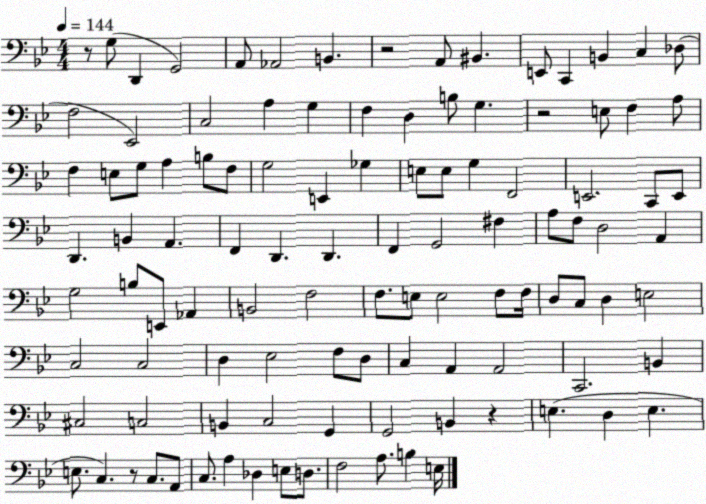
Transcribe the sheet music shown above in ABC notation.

X:1
T:
M:4/4
L:1/8
Q:1/4=144
K:Bb clef=bass
z (G, D,,2 G,,4) | A,, _A,,4 =B,,3 | z4 A,, ^B,,3 | =E,, C,,2 =B,,2 C,2 (_D, |
F,4 E,,4) | C,4 A,2 G,2 | F,2 D,2 =B, G,3 | z4 =E, F,2 A, |
F,2 =E, G, A,2 =B, F, | G,4 =E,,2 _G,2 | =E, =E, G,2 F,,4 | =E,,6 C,, =E,, |
D,,3 =B,,2 A,,3 | F,,2 D,,3 D,,3 | F,,2 G,,4 ^F,2 | A, F, D,4 A,,2 |
G,4 =B, =E,, _A,,2 | =B,,4 F,4 | F,3/2 =E, =E,4 F, F,/2 | D, C, D,2 =E,4 |
C,4 C,4 | D,2 E,4 F, D, | C,2 A,,2 A,,4 | C,,6 =B,,2 |
^C,4 =C,4 | =B,,2 C,4 G,,2 | G,,4 =B,,2 z2 | (=E,3 D,2 =E,3 |
=E,3/2 C,3) z C,3/2 A,, | C,3/2 A,2 _D,2 =E, =D,3/2 | F,4 A,3/2 =B,2 =E,/2 |]